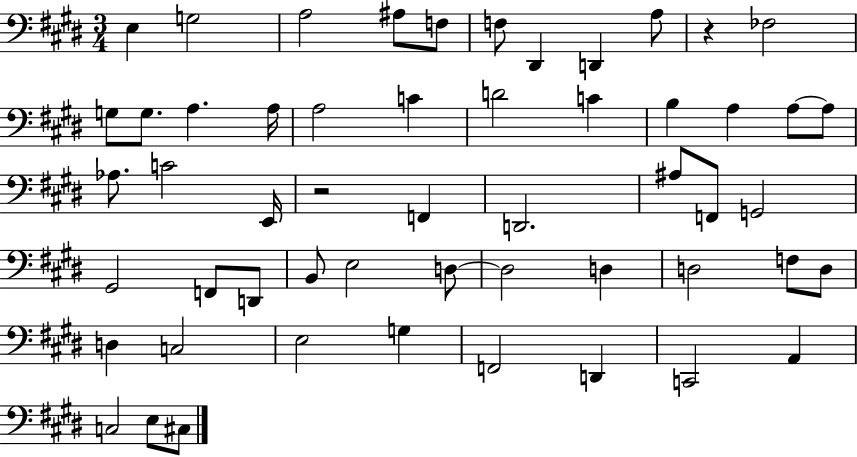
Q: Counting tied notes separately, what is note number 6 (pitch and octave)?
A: F3